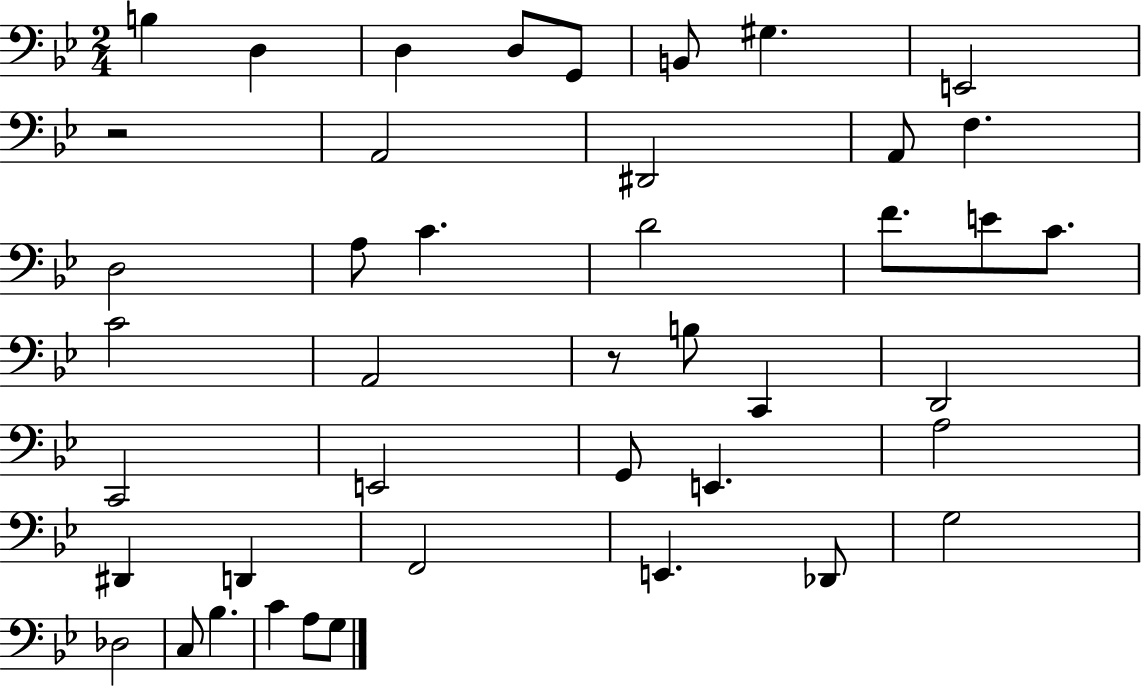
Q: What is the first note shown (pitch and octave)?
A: B3